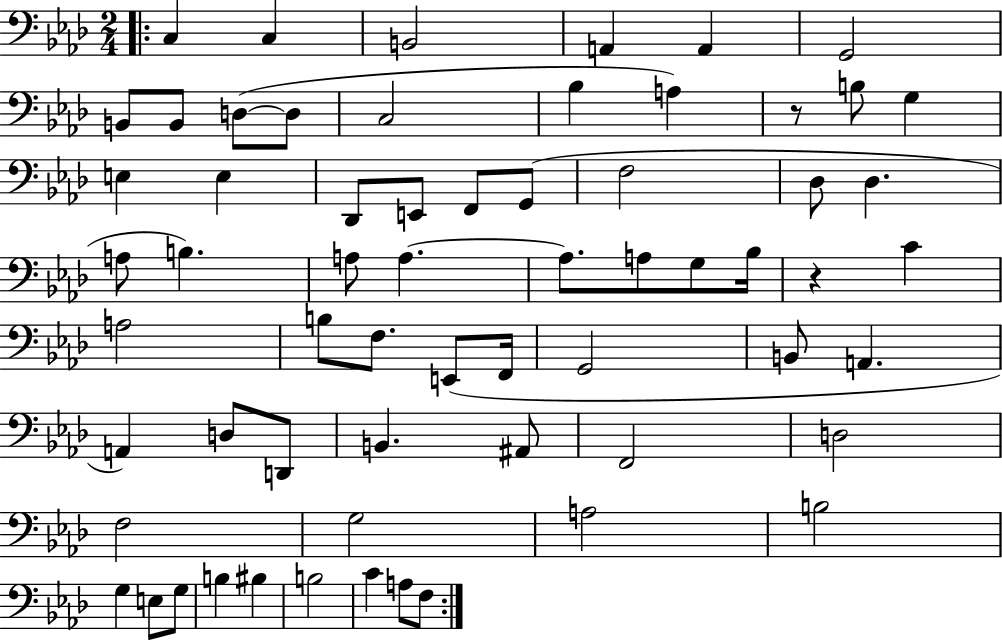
C3/q C3/q B2/h A2/q A2/q G2/h B2/e B2/e D3/e D3/e C3/h Bb3/q A3/q R/e B3/e G3/q E3/q E3/q Db2/e E2/e F2/e G2/e F3/h Db3/e Db3/q. A3/e B3/q. A3/e A3/q. A3/e. A3/e G3/e Bb3/s R/q C4/q A3/h B3/e F3/e. E2/e F2/s G2/h B2/e A2/q. A2/q D3/e D2/e B2/q. A#2/e F2/h D3/h F3/h G3/h A3/h B3/h G3/q E3/e G3/e B3/q B#3/q B3/h C4/q A3/e F3/e